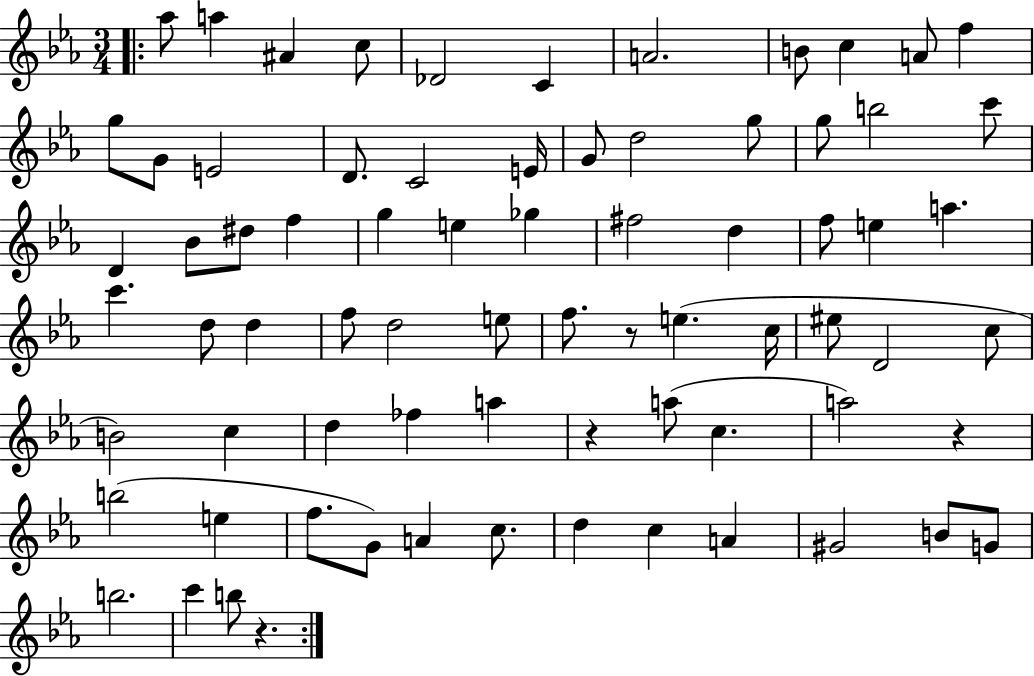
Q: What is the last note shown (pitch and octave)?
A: B5